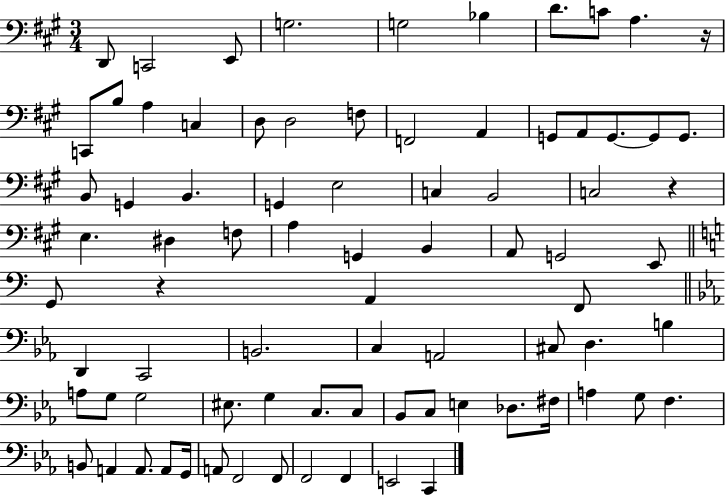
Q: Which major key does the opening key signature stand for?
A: A major